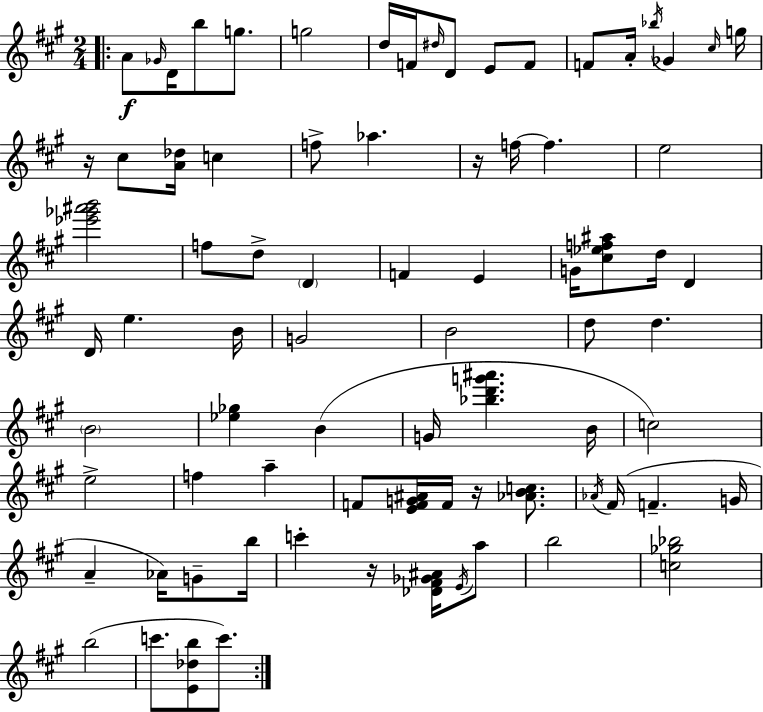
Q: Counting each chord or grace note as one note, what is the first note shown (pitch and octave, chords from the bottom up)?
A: A4